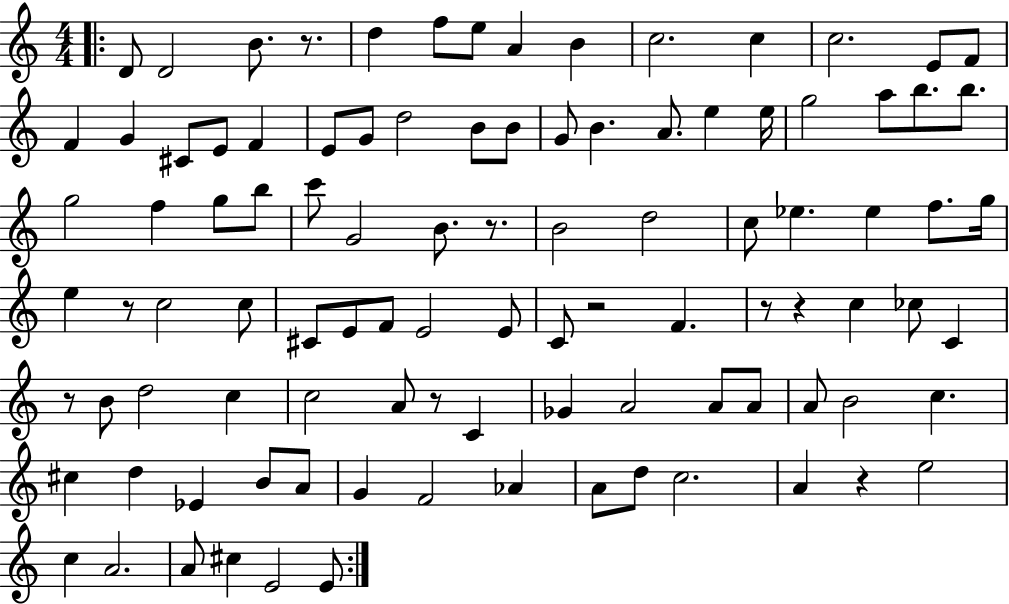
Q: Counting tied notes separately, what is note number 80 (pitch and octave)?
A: Ab4